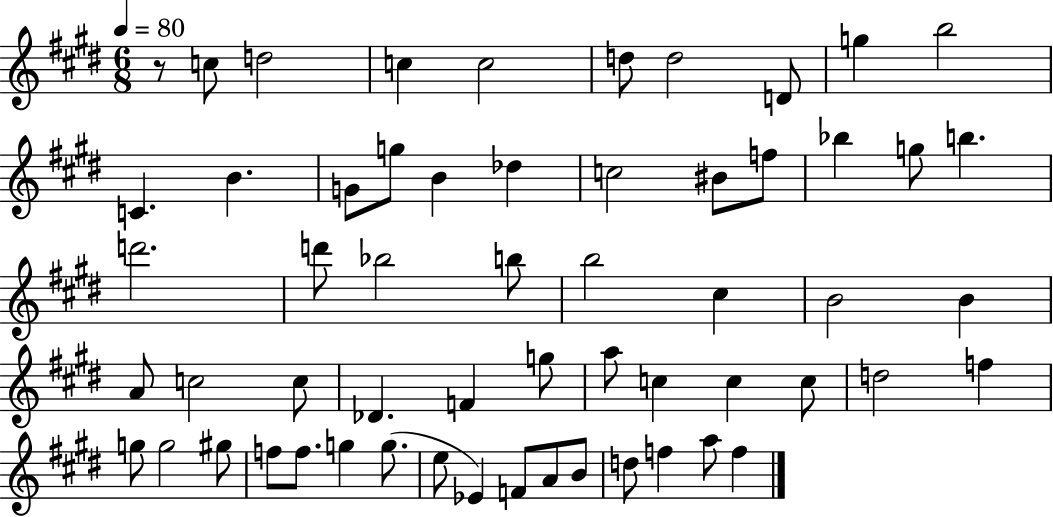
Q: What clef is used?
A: treble